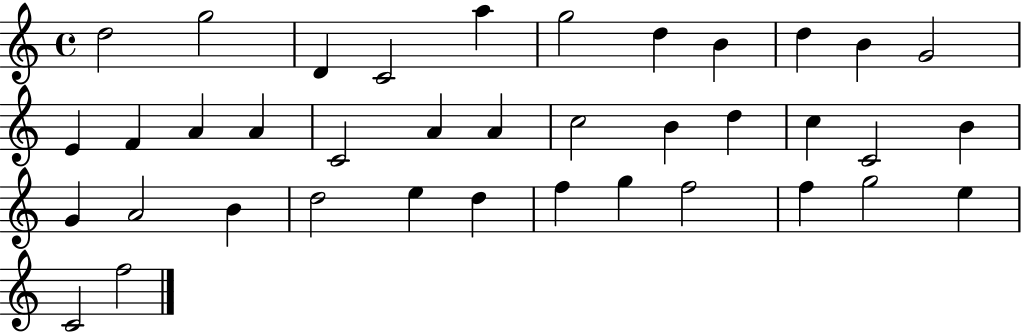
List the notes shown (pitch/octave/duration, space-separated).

D5/h G5/h D4/q C4/h A5/q G5/h D5/q B4/q D5/q B4/q G4/h E4/q F4/q A4/q A4/q C4/h A4/q A4/q C5/h B4/q D5/q C5/q C4/h B4/q G4/q A4/h B4/q D5/h E5/q D5/q F5/q G5/q F5/h F5/q G5/h E5/q C4/h F5/h